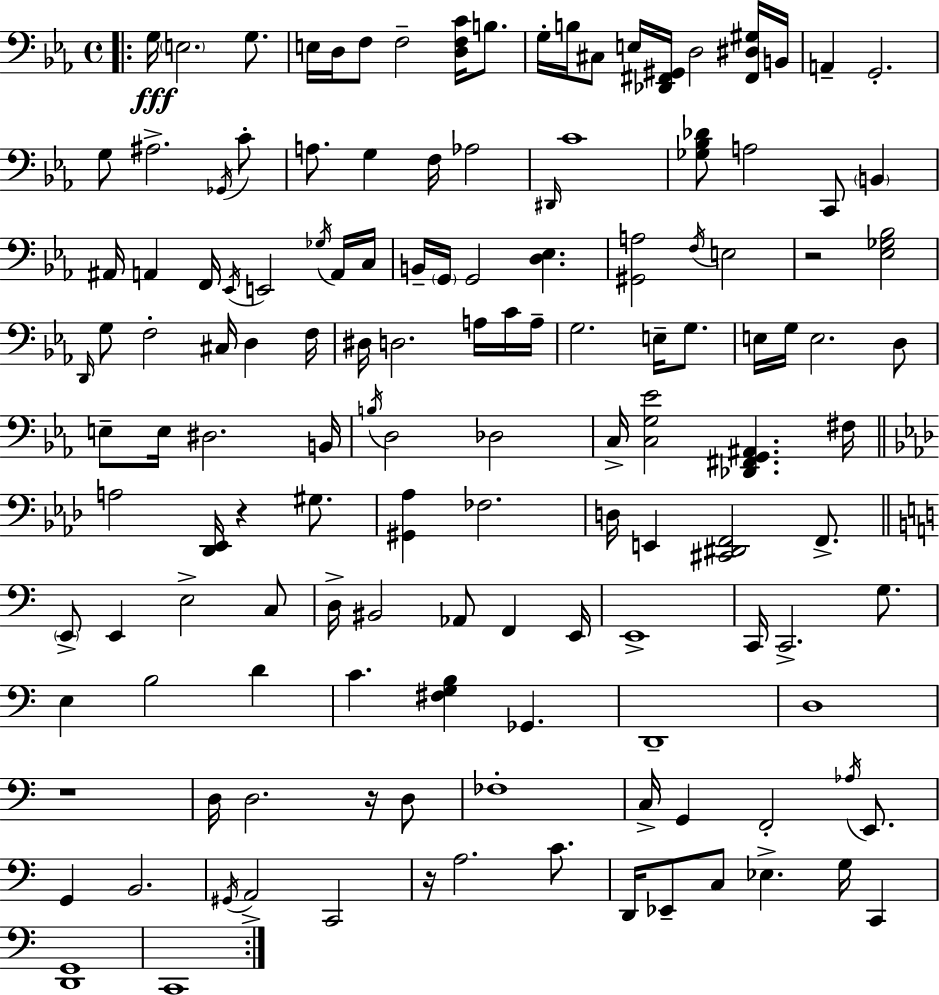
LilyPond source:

{
  \clef bass
  \time 4/4
  \defaultTimeSignature
  \key c \minor
  \repeat volta 2 { \bar ".|:" g16\fff \parenthesize e2. g8. | e16 d16 f8 f2-- <d f c'>16 b8. | g16-. b16 cis8 e16 <des, fis, gis,>16 d2 <fis, dis gis>16 b,16 | a,4-- g,2.-. | \break g8 ais2.-> \acciaccatura { ges,16 } c'8-. | a8. g4 f16 aes2 | \grace { dis,16 } c'1 | <ges bes des'>8 a2 c,8 \parenthesize b,4 | \break ais,16 a,4 f,16 \acciaccatura { ees,16 } e,2 \acciaccatura { ges16 } a,16 c16 | b,16-- \parenthesize g,16 g,2 <d ees>4. | <gis, a>2 \acciaccatura { f16 } e2 | r2 <ees ges bes>2 | \break \grace { d,16 } g8 f2-. cis16 d4 f16 | dis16 d2. a16 c'16 a16-- | g2. e16-- g8. | e16 g16 e2. d8 | \break e8-- e16 dis2. b,16 | \acciaccatura { b16 } d2 des2 | c16-> <c g ees'>2 <des, fis, g, ais,>4. fis16 | \bar "||" \break \key f \minor a2 <des, ees,>16 r4 gis8. | <gis, aes>4 fes2. | d16 e,4 <cis, dis, f,>2 f,8.-> | \bar "||" \break \key c \major \parenthesize e,8-> e,4 e2-> c8 | d16-> bis,2 aes,8 f,4 e,16 | e,1-> | c,16 c,2.-> g8. | \break e4 b2 d'4 | c'4. <fis g b>4 ges,4. | d,1-- | d1 | \break r1 | d16 d2. r16 d8 | fes1-. | c16-> g,4 f,2-. \acciaccatura { aes16 } e,8. | \break g,4 b,2. | \acciaccatura { gis,16 } a,2-> c,2 | r16 a2. c'8. | d,16 ees,8-- c8 ees4.-> g16 c,4 | \break <d, g,>1 | c,1 | }
}